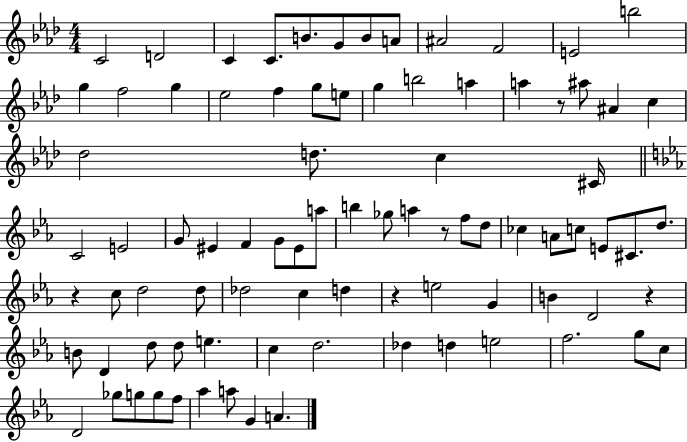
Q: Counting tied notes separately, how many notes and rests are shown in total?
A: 86